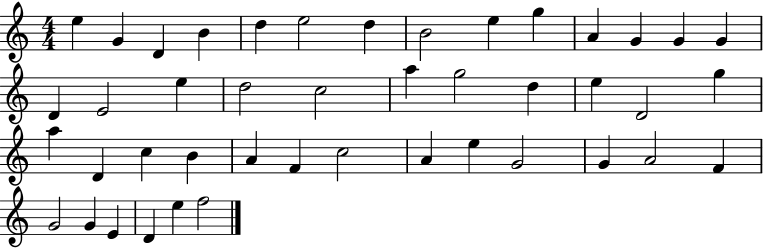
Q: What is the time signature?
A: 4/4